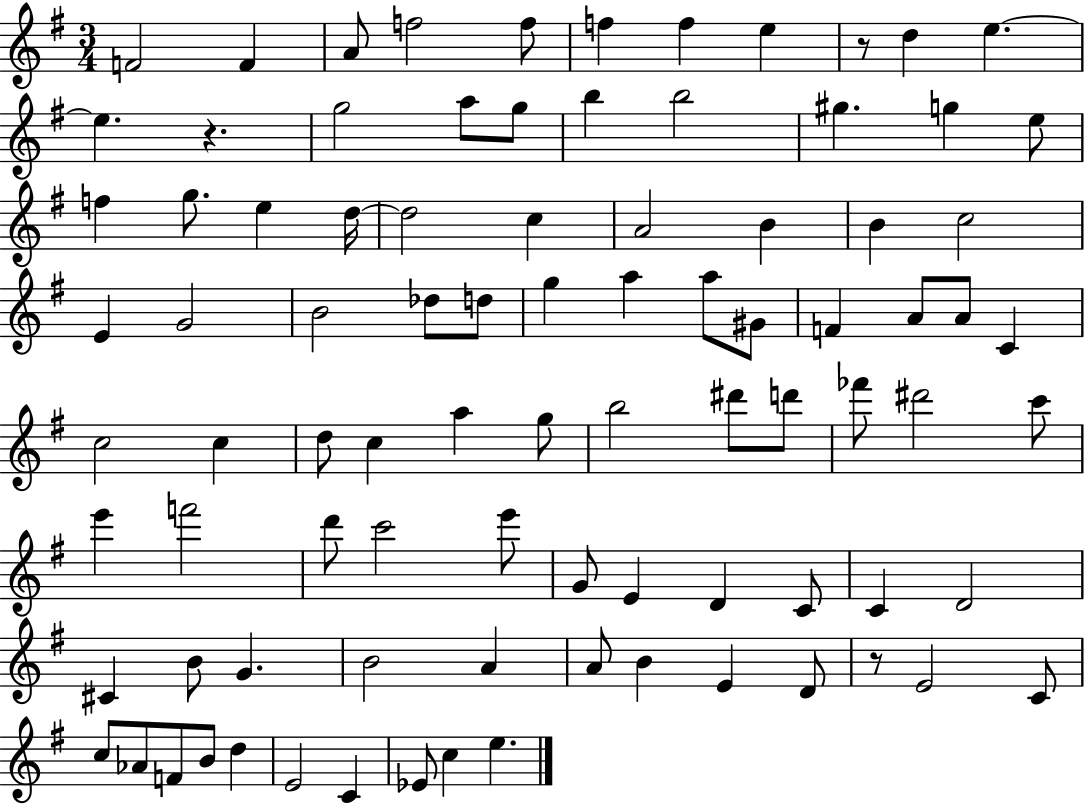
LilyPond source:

{
  \clef treble
  \numericTimeSignature
  \time 3/4
  \key g \major
  f'2 f'4 | a'8 f''2 f''8 | f''4 f''4 e''4 | r8 d''4 e''4.~ | \break e''4. r4. | g''2 a''8 g''8 | b''4 b''2 | gis''4. g''4 e''8 | \break f''4 g''8. e''4 d''16~ | d''2 c''4 | a'2 b'4 | b'4 c''2 | \break e'4 g'2 | b'2 des''8 d''8 | g''4 a''4 a''8 gis'8 | f'4 a'8 a'8 c'4 | \break c''2 c''4 | d''8 c''4 a''4 g''8 | b''2 dis'''8 d'''8 | fes'''8 dis'''2 c'''8 | \break e'''4 f'''2 | d'''8 c'''2 e'''8 | g'8 e'4 d'4 c'8 | c'4 d'2 | \break cis'4 b'8 g'4. | b'2 a'4 | a'8 b'4 e'4 d'8 | r8 e'2 c'8 | \break c''8 aes'8 f'8 b'8 d''4 | e'2 c'4 | ees'8 c''4 e''4. | \bar "|."
}